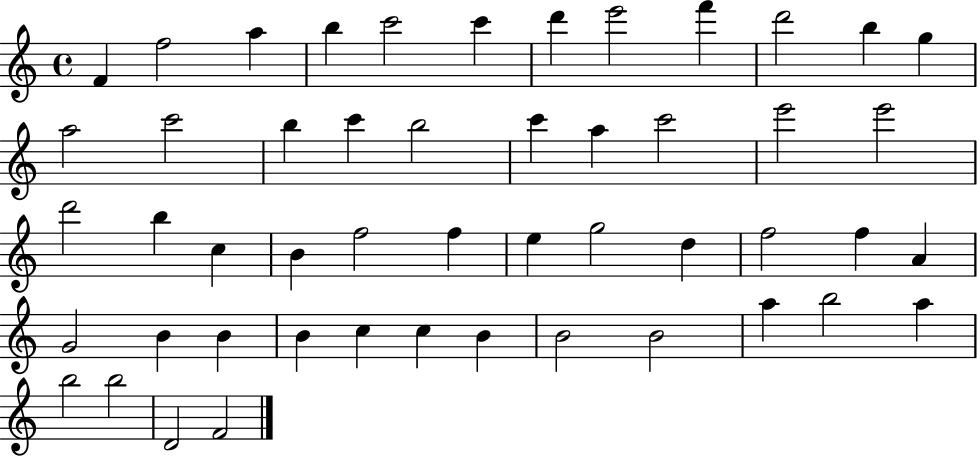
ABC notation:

X:1
T:
M:C
L:1/8
K:C
F2 f4 a2 | b2 c'4 c'2 | d'2 e'4 f'2 | d'4 b2 g2 |
a4 c'4 | b2 c'2 b4 | c'2 a2 c'4 | e'4 e'4 |
d'4 b2 c2 | B2 f4 f2 | e2 g4 d2 | f4 f2 A2 |
G4 B2 B2 | B2 c2 c2 B2 | B4 B4 | a2 b4 a2 |
b4 b4 | D4 F4 |]